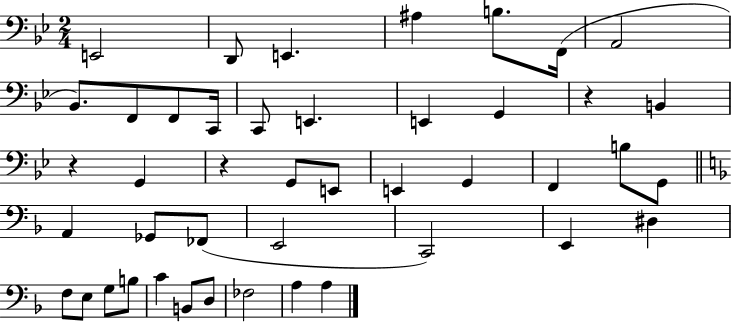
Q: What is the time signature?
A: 2/4